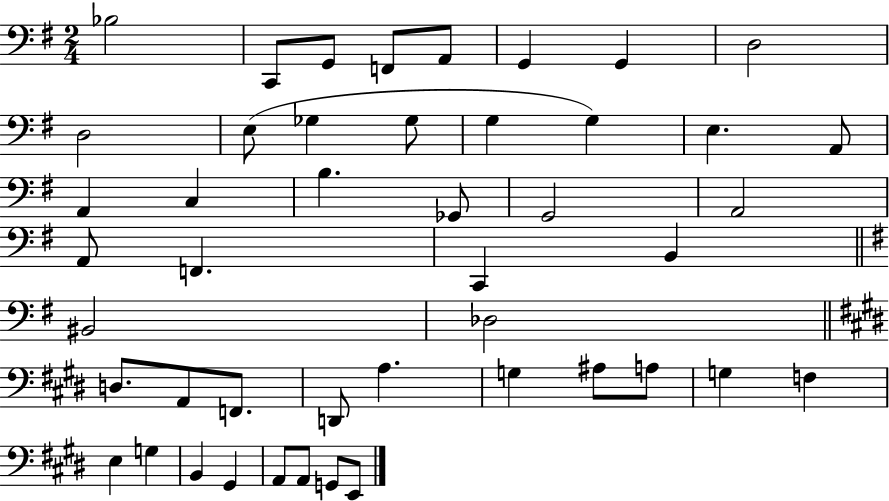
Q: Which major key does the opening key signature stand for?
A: G major